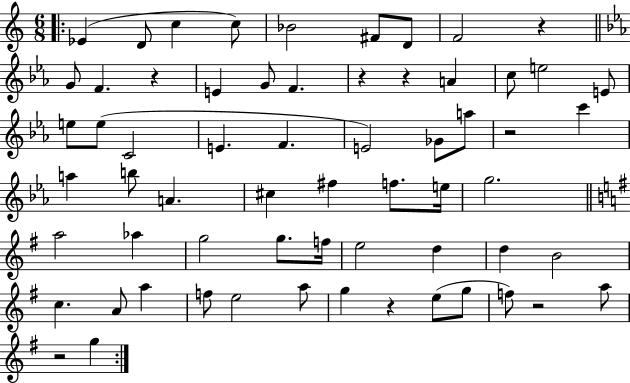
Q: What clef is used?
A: treble